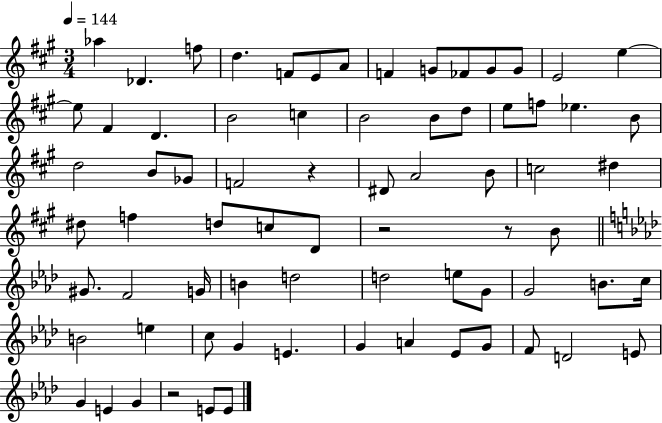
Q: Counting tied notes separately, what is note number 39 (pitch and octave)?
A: C5